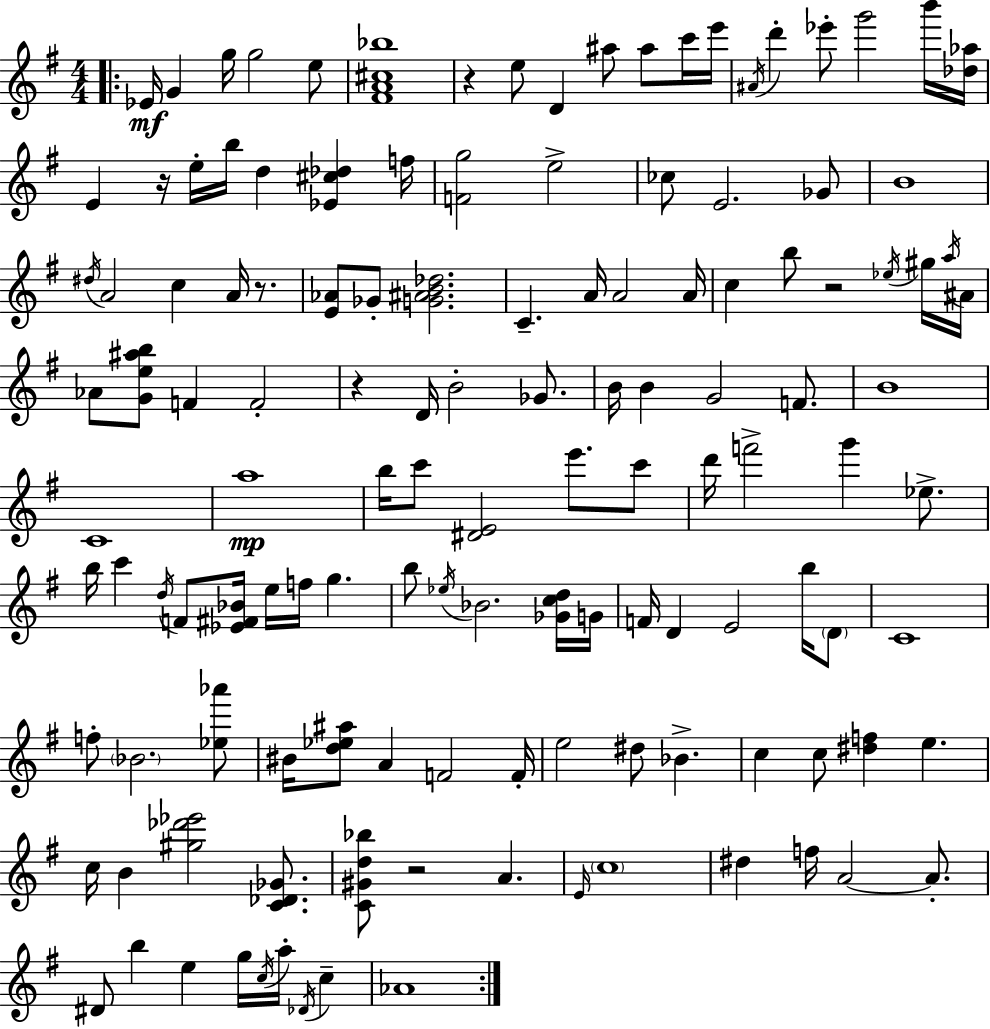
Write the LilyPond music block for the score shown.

{
  \clef treble
  \numericTimeSignature
  \time 4/4
  \key g \major
  \repeat volta 2 { \bar ".|:" ees'16\mf g'4 g''16 g''2 e''8 | <fis' a' cis'' bes''>1 | r4 e''8 d'4 ais''8 ais''8 c'''16 e'''16 | \acciaccatura { ais'16 } d'''4-. ees'''8-. g'''2 b'''16 <des'' aes''>16 | \break e'4 r16 e''16-. b''16 d''4 <ees' cis'' des''>4 f''16 | <f' g''>2 e''2-> | ces''8 e'2. ges'8 | b'1 | \break \acciaccatura { dis''16 } a'2 c''4 a'16 r8. | <e' aes'>8 ges'8-. <g' ais' b' des''>2. | c'4.-- a'16 a'2 a'16 | c''4 b''8 r2 \acciaccatura { ees''16 } gis''16 \acciaccatura { a''16 } ais'16 | \break aes'8 <g' e'' ais'' b''>8 f'4 f'2-. | r4 d'16 b'2-. ges'8. | b'16 b'4 g'2 f'8. | b'1 | \break c'1 | a''1\mp | b''16 c'''8 <dis' e'>2 e'''8. c'''8 | d'''16 f'''2-> g'''4 ees''8.-> | \break b''16 c'''4 \acciaccatura { d''16 } f'8 <ees' fis' bes'>16 e''16 f''16 g''4. | b''8 \acciaccatura { ees''16 } bes'2. <ges' c'' d''>16 g'16 | f'16 d'4 e'2 b''16 \parenthesize d'8 | c'1 | \break f''8-. \parenthesize bes'2. <ees'' aes'''>8 | bis'16 <d'' ees'' ais''>8 a'4 f'2 f'16-. | e''2 dis''8 bes'4.-> | c''4 c''8 <dis'' f''>4 e''4. | \break c''16 b'4 <gis'' des''' ees'''>2 <c' des' ges'>8. | <c' gis' d'' bes''>8 r2 a'4. | \grace { e'16 } \parenthesize c''1 | dis''4 f''16 a'2~ a'8.-. | \break dis'8 b''4 e''4 g''16 \acciaccatura { c''16 } a''16-. \acciaccatura { des'16 } c''4-- | aes'1 | }
}